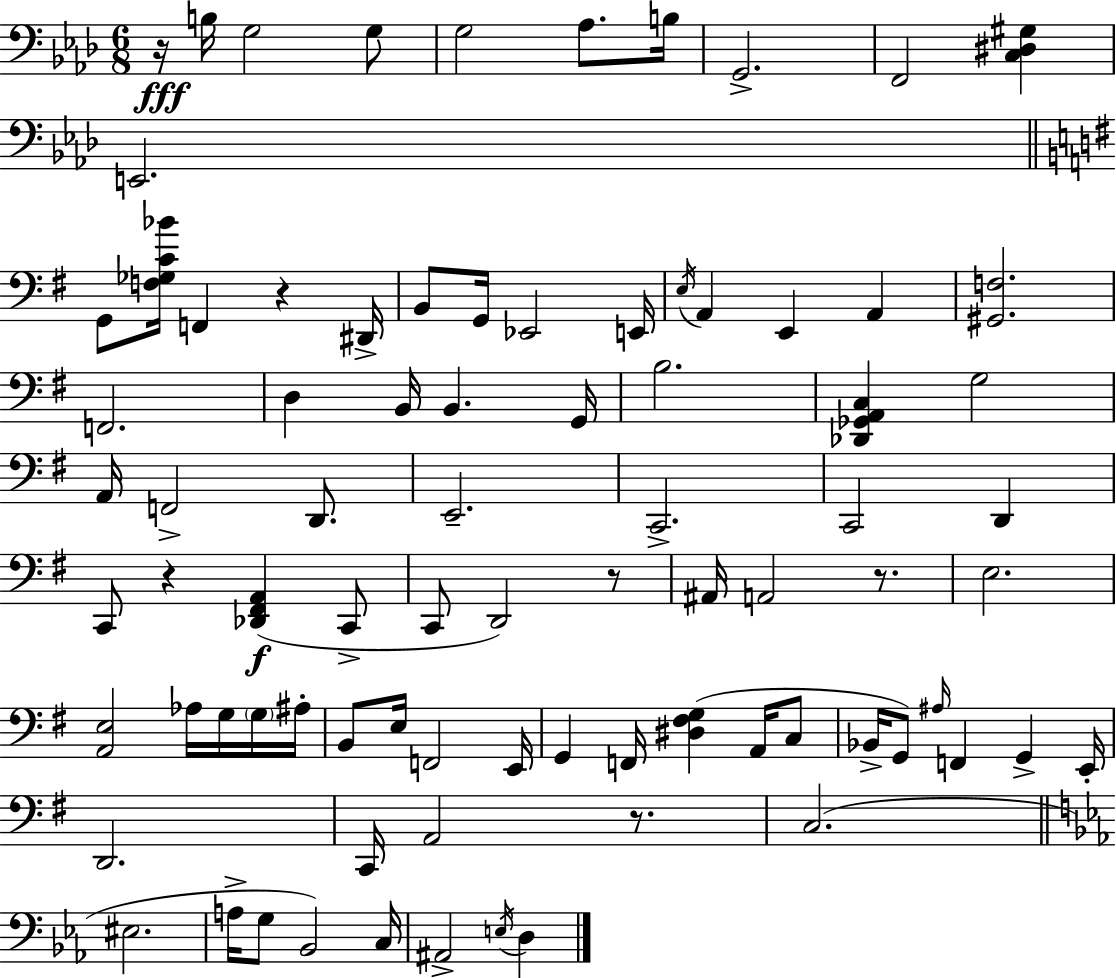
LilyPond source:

{
  \clef bass
  \numericTimeSignature
  \time 6/8
  \key aes \major
  r16\fff b16 g2 g8 | g2 aes8. b16 | g,2.-> | f,2 <c dis gis>4 | \break e,2. | \bar "||" \break \key g \major g,8 <f ges c' bes'>16 f,4 r4 dis,16-> | b,8 g,16 ees,2 e,16 | \acciaccatura { e16 } a,4 e,4 a,4 | <gis, f>2. | \break f,2. | d4 b,16 b,4. g,16 | b2. | <des, ges, a, c>4 g2 | \break a,16 f,2-> d,8. | e,2.-- | c,2.-> | c,2 d,4 | \break c,8 r4 <des, fis, a,>4(\f c,8-> | c,8 d,2) r8 | ais,16 a,2 r8. | e2. | \break <a, e>2 aes16 g16 \parenthesize g16 ais16-. | b,8 e16 f,2 e,16 | g,4 f,16 <dis fis g>4( a,16 c8 | bes,16-> g,8) \grace { ais16 } f,4 g,4-> e,16-. | \break d,2. | c,16 a,2 r8. | c2.( | \bar "||" \break \key ees \major eis2. | a16-> g8 bes,2) c16 | ais,2-> \acciaccatura { e16 } d4 | \bar "|."
}